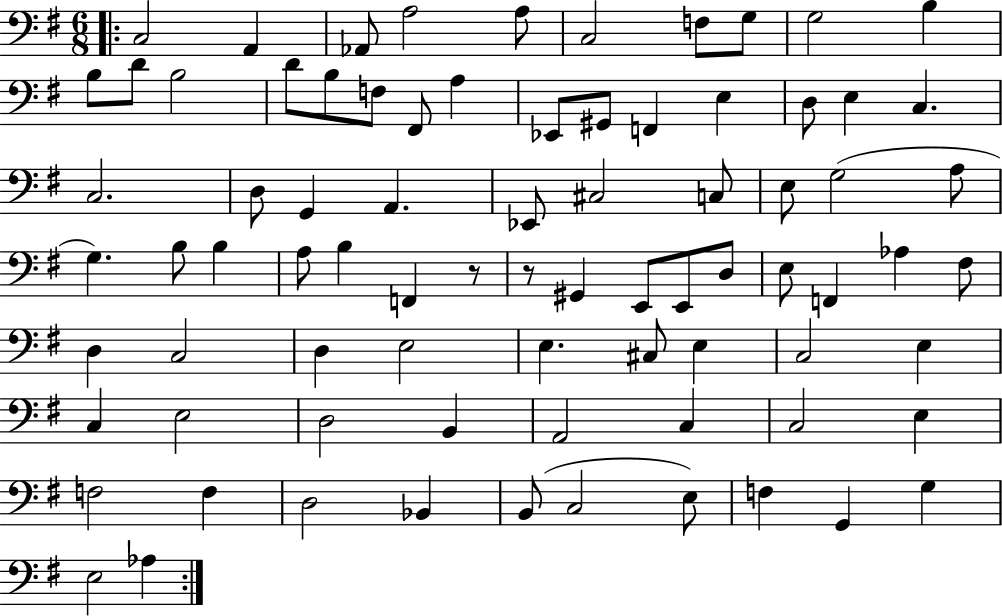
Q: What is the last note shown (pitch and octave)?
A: Ab3